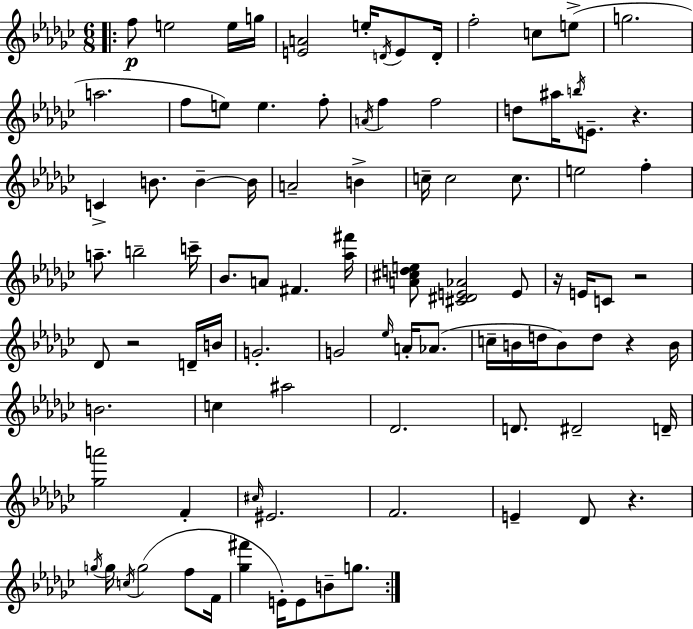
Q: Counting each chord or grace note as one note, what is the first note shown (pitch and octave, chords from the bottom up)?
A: F5